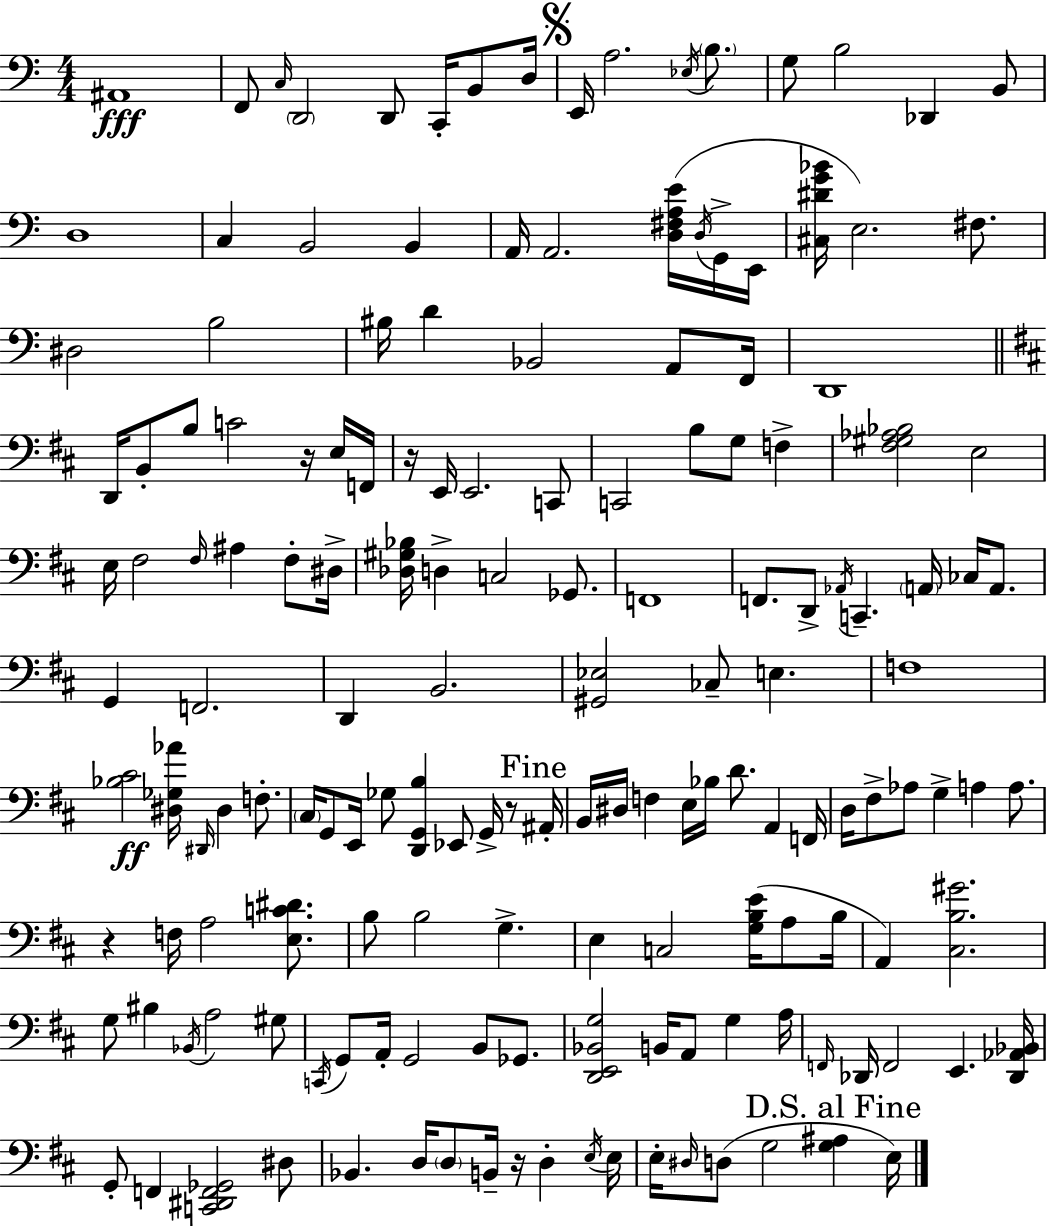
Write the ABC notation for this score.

X:1
T:
M:4/4
L:1/8
K:C clef=bass
!fff!^A,,8 | F,, {C,/2} D,,4 D,, .C,,/2 B,, D,/2 !segno!| E,,/2 A,6 {/_E,/2} B,3/2 | G, B,4 _D,,2 B,, |
D,8 | C,2 B,,4 B,,2 | A,,/2 A,,6 ([D,^F,A,E]/2 {/D,/2} !accent!G,,/2 E,,/2 | [^C,^DG_B]/2 E,6) ^F,3/2 |
^D,4 B,4 | ^B,/2 D2 _B,,4 A,, F,,/2 | D,,8 ||
K:Bm clef=bass
D,,/2 .B,, B, =C4 z/2 E,/2 =F,,/2 | z/2 E,,/2 E,,6 =C,, | =C,,4 B, G, !accent!=F,2 | [F,^G,_A,_B,]4 E,4 |
E,/2 F,4 {F,/2} ^A,2 .F, !accent!^D,/2 | [_D,^G,_B,]/2 !accent!=D,2 =C,4 _G,,3/2 | =F,,8 | =F,,3/2 !accent!D,, {/_A,,/2} !tenuto!=C,,3 =A,,/2 _C,/2 =A,,3/2 |
G,,2 =F,,6 | D,,2 B,,6 | [^G,,_E,]4 !tenuto!_C, =E,3 | =F,8 |
!ff![_B,C]4 [^D,_G,_A]/2 {^D,,/2} ^D,2 .=F,3/2 | C,/2 G,, E,,/2 _G, [D,,=G,,B,]2 _E,, !accent!=G,,/2 z .^A,,/2 "^Fine"| B,,/2 ^D,/2 =F,2 E,/2 _B,/2 =D3/2 A,,2 =F,,/2 | D,/2 !accent!F, _A, !accent!G,2 =A,2 =A,3/2 |
z2 =F,/2 A,4 [E,=C^D]3/2 | B, B,4 !accent!G,3 | E,2 =C,4 ([G,B,E]/2 A, B,/2 | A,,2) [C,B,^G]6 |
G, ^B,2 {/_B,,/2} A,4 ^G, | {/=C,,/2} G,, .A,,/2 G,,4 B,, _G,,3/2 | [D,,E,,_B,,G,]4 =B,,/2 A,, G,2 A,/2 | {=F,,/2} _D,,/2 =F,,4 E,,3 [_D,,_A,,_B,,]/2 |
.G,, =F,,2 [=C,,^D,,=F,,_G,,]4 ^D, | _B,,3 D,/2 D, !tenuto!=B,,/2 z/2 .D,2 {/E,/2} E,/2 | .E,/2 {^D,/2} (=D, G,4 [G,^A,]2 E,/2) "^D.S. al Fine"|]